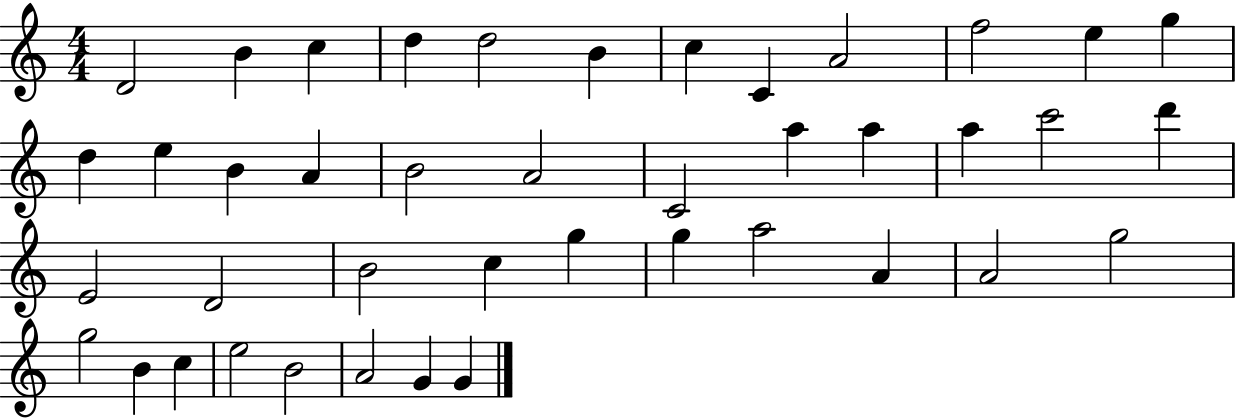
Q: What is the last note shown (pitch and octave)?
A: G4